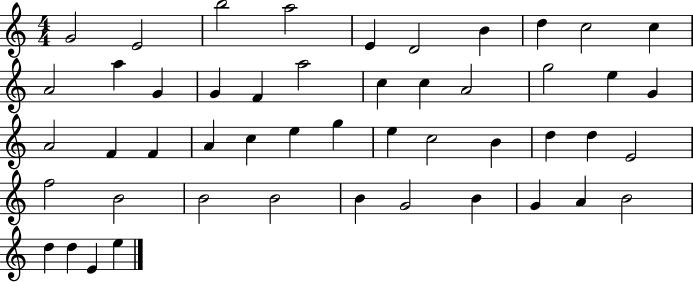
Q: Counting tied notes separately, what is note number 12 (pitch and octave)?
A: A5